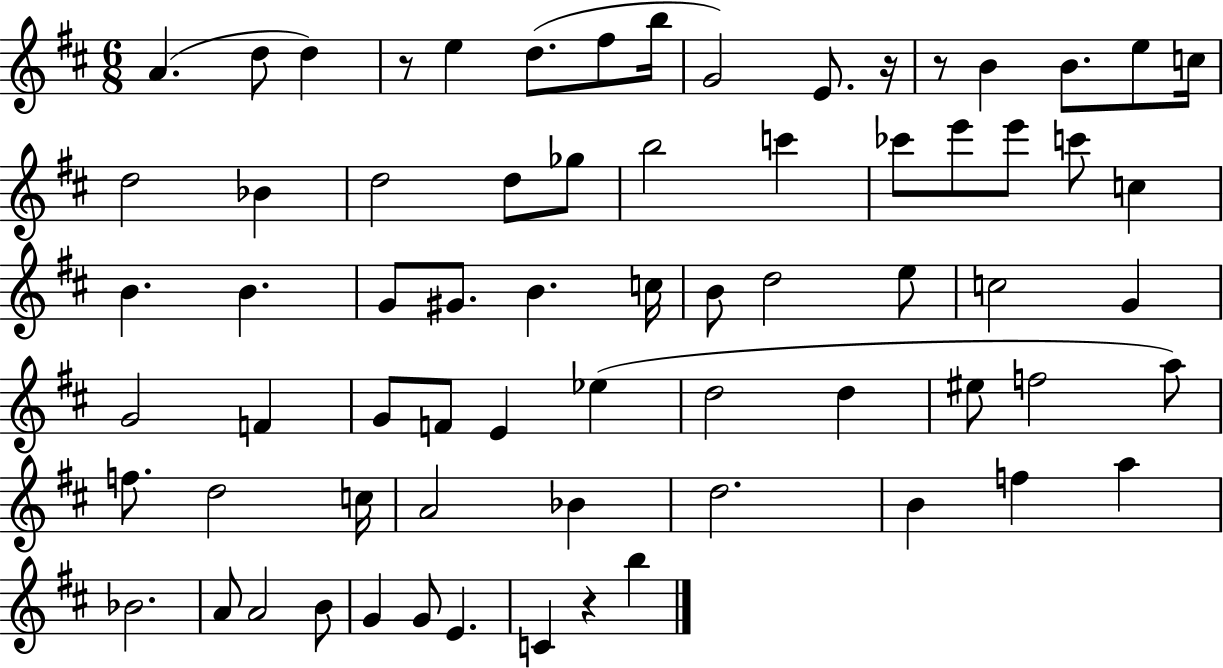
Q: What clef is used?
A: treble